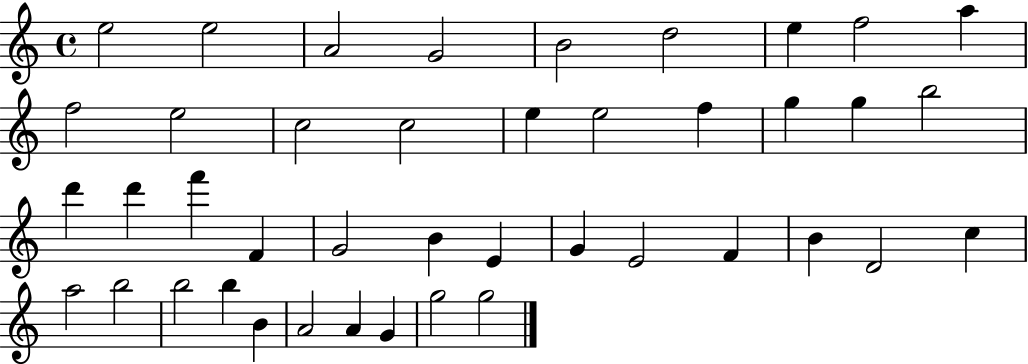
E5/h E5/h A4/h G4/h B4/h D5/h E5/q F5/h A5/q F5/h E5/h C5/h C5/h E5/q E5/h F5/q G5/q G5/q B5/h D6/q D6/q F6/q F4/q G4/h B4/q E4/q G4/q E4/h F4/q B4/q D4/h C5/q A5/h B5/h B5/h B5/q B4/q A4/h A4/q G4/q G5/h G5/h